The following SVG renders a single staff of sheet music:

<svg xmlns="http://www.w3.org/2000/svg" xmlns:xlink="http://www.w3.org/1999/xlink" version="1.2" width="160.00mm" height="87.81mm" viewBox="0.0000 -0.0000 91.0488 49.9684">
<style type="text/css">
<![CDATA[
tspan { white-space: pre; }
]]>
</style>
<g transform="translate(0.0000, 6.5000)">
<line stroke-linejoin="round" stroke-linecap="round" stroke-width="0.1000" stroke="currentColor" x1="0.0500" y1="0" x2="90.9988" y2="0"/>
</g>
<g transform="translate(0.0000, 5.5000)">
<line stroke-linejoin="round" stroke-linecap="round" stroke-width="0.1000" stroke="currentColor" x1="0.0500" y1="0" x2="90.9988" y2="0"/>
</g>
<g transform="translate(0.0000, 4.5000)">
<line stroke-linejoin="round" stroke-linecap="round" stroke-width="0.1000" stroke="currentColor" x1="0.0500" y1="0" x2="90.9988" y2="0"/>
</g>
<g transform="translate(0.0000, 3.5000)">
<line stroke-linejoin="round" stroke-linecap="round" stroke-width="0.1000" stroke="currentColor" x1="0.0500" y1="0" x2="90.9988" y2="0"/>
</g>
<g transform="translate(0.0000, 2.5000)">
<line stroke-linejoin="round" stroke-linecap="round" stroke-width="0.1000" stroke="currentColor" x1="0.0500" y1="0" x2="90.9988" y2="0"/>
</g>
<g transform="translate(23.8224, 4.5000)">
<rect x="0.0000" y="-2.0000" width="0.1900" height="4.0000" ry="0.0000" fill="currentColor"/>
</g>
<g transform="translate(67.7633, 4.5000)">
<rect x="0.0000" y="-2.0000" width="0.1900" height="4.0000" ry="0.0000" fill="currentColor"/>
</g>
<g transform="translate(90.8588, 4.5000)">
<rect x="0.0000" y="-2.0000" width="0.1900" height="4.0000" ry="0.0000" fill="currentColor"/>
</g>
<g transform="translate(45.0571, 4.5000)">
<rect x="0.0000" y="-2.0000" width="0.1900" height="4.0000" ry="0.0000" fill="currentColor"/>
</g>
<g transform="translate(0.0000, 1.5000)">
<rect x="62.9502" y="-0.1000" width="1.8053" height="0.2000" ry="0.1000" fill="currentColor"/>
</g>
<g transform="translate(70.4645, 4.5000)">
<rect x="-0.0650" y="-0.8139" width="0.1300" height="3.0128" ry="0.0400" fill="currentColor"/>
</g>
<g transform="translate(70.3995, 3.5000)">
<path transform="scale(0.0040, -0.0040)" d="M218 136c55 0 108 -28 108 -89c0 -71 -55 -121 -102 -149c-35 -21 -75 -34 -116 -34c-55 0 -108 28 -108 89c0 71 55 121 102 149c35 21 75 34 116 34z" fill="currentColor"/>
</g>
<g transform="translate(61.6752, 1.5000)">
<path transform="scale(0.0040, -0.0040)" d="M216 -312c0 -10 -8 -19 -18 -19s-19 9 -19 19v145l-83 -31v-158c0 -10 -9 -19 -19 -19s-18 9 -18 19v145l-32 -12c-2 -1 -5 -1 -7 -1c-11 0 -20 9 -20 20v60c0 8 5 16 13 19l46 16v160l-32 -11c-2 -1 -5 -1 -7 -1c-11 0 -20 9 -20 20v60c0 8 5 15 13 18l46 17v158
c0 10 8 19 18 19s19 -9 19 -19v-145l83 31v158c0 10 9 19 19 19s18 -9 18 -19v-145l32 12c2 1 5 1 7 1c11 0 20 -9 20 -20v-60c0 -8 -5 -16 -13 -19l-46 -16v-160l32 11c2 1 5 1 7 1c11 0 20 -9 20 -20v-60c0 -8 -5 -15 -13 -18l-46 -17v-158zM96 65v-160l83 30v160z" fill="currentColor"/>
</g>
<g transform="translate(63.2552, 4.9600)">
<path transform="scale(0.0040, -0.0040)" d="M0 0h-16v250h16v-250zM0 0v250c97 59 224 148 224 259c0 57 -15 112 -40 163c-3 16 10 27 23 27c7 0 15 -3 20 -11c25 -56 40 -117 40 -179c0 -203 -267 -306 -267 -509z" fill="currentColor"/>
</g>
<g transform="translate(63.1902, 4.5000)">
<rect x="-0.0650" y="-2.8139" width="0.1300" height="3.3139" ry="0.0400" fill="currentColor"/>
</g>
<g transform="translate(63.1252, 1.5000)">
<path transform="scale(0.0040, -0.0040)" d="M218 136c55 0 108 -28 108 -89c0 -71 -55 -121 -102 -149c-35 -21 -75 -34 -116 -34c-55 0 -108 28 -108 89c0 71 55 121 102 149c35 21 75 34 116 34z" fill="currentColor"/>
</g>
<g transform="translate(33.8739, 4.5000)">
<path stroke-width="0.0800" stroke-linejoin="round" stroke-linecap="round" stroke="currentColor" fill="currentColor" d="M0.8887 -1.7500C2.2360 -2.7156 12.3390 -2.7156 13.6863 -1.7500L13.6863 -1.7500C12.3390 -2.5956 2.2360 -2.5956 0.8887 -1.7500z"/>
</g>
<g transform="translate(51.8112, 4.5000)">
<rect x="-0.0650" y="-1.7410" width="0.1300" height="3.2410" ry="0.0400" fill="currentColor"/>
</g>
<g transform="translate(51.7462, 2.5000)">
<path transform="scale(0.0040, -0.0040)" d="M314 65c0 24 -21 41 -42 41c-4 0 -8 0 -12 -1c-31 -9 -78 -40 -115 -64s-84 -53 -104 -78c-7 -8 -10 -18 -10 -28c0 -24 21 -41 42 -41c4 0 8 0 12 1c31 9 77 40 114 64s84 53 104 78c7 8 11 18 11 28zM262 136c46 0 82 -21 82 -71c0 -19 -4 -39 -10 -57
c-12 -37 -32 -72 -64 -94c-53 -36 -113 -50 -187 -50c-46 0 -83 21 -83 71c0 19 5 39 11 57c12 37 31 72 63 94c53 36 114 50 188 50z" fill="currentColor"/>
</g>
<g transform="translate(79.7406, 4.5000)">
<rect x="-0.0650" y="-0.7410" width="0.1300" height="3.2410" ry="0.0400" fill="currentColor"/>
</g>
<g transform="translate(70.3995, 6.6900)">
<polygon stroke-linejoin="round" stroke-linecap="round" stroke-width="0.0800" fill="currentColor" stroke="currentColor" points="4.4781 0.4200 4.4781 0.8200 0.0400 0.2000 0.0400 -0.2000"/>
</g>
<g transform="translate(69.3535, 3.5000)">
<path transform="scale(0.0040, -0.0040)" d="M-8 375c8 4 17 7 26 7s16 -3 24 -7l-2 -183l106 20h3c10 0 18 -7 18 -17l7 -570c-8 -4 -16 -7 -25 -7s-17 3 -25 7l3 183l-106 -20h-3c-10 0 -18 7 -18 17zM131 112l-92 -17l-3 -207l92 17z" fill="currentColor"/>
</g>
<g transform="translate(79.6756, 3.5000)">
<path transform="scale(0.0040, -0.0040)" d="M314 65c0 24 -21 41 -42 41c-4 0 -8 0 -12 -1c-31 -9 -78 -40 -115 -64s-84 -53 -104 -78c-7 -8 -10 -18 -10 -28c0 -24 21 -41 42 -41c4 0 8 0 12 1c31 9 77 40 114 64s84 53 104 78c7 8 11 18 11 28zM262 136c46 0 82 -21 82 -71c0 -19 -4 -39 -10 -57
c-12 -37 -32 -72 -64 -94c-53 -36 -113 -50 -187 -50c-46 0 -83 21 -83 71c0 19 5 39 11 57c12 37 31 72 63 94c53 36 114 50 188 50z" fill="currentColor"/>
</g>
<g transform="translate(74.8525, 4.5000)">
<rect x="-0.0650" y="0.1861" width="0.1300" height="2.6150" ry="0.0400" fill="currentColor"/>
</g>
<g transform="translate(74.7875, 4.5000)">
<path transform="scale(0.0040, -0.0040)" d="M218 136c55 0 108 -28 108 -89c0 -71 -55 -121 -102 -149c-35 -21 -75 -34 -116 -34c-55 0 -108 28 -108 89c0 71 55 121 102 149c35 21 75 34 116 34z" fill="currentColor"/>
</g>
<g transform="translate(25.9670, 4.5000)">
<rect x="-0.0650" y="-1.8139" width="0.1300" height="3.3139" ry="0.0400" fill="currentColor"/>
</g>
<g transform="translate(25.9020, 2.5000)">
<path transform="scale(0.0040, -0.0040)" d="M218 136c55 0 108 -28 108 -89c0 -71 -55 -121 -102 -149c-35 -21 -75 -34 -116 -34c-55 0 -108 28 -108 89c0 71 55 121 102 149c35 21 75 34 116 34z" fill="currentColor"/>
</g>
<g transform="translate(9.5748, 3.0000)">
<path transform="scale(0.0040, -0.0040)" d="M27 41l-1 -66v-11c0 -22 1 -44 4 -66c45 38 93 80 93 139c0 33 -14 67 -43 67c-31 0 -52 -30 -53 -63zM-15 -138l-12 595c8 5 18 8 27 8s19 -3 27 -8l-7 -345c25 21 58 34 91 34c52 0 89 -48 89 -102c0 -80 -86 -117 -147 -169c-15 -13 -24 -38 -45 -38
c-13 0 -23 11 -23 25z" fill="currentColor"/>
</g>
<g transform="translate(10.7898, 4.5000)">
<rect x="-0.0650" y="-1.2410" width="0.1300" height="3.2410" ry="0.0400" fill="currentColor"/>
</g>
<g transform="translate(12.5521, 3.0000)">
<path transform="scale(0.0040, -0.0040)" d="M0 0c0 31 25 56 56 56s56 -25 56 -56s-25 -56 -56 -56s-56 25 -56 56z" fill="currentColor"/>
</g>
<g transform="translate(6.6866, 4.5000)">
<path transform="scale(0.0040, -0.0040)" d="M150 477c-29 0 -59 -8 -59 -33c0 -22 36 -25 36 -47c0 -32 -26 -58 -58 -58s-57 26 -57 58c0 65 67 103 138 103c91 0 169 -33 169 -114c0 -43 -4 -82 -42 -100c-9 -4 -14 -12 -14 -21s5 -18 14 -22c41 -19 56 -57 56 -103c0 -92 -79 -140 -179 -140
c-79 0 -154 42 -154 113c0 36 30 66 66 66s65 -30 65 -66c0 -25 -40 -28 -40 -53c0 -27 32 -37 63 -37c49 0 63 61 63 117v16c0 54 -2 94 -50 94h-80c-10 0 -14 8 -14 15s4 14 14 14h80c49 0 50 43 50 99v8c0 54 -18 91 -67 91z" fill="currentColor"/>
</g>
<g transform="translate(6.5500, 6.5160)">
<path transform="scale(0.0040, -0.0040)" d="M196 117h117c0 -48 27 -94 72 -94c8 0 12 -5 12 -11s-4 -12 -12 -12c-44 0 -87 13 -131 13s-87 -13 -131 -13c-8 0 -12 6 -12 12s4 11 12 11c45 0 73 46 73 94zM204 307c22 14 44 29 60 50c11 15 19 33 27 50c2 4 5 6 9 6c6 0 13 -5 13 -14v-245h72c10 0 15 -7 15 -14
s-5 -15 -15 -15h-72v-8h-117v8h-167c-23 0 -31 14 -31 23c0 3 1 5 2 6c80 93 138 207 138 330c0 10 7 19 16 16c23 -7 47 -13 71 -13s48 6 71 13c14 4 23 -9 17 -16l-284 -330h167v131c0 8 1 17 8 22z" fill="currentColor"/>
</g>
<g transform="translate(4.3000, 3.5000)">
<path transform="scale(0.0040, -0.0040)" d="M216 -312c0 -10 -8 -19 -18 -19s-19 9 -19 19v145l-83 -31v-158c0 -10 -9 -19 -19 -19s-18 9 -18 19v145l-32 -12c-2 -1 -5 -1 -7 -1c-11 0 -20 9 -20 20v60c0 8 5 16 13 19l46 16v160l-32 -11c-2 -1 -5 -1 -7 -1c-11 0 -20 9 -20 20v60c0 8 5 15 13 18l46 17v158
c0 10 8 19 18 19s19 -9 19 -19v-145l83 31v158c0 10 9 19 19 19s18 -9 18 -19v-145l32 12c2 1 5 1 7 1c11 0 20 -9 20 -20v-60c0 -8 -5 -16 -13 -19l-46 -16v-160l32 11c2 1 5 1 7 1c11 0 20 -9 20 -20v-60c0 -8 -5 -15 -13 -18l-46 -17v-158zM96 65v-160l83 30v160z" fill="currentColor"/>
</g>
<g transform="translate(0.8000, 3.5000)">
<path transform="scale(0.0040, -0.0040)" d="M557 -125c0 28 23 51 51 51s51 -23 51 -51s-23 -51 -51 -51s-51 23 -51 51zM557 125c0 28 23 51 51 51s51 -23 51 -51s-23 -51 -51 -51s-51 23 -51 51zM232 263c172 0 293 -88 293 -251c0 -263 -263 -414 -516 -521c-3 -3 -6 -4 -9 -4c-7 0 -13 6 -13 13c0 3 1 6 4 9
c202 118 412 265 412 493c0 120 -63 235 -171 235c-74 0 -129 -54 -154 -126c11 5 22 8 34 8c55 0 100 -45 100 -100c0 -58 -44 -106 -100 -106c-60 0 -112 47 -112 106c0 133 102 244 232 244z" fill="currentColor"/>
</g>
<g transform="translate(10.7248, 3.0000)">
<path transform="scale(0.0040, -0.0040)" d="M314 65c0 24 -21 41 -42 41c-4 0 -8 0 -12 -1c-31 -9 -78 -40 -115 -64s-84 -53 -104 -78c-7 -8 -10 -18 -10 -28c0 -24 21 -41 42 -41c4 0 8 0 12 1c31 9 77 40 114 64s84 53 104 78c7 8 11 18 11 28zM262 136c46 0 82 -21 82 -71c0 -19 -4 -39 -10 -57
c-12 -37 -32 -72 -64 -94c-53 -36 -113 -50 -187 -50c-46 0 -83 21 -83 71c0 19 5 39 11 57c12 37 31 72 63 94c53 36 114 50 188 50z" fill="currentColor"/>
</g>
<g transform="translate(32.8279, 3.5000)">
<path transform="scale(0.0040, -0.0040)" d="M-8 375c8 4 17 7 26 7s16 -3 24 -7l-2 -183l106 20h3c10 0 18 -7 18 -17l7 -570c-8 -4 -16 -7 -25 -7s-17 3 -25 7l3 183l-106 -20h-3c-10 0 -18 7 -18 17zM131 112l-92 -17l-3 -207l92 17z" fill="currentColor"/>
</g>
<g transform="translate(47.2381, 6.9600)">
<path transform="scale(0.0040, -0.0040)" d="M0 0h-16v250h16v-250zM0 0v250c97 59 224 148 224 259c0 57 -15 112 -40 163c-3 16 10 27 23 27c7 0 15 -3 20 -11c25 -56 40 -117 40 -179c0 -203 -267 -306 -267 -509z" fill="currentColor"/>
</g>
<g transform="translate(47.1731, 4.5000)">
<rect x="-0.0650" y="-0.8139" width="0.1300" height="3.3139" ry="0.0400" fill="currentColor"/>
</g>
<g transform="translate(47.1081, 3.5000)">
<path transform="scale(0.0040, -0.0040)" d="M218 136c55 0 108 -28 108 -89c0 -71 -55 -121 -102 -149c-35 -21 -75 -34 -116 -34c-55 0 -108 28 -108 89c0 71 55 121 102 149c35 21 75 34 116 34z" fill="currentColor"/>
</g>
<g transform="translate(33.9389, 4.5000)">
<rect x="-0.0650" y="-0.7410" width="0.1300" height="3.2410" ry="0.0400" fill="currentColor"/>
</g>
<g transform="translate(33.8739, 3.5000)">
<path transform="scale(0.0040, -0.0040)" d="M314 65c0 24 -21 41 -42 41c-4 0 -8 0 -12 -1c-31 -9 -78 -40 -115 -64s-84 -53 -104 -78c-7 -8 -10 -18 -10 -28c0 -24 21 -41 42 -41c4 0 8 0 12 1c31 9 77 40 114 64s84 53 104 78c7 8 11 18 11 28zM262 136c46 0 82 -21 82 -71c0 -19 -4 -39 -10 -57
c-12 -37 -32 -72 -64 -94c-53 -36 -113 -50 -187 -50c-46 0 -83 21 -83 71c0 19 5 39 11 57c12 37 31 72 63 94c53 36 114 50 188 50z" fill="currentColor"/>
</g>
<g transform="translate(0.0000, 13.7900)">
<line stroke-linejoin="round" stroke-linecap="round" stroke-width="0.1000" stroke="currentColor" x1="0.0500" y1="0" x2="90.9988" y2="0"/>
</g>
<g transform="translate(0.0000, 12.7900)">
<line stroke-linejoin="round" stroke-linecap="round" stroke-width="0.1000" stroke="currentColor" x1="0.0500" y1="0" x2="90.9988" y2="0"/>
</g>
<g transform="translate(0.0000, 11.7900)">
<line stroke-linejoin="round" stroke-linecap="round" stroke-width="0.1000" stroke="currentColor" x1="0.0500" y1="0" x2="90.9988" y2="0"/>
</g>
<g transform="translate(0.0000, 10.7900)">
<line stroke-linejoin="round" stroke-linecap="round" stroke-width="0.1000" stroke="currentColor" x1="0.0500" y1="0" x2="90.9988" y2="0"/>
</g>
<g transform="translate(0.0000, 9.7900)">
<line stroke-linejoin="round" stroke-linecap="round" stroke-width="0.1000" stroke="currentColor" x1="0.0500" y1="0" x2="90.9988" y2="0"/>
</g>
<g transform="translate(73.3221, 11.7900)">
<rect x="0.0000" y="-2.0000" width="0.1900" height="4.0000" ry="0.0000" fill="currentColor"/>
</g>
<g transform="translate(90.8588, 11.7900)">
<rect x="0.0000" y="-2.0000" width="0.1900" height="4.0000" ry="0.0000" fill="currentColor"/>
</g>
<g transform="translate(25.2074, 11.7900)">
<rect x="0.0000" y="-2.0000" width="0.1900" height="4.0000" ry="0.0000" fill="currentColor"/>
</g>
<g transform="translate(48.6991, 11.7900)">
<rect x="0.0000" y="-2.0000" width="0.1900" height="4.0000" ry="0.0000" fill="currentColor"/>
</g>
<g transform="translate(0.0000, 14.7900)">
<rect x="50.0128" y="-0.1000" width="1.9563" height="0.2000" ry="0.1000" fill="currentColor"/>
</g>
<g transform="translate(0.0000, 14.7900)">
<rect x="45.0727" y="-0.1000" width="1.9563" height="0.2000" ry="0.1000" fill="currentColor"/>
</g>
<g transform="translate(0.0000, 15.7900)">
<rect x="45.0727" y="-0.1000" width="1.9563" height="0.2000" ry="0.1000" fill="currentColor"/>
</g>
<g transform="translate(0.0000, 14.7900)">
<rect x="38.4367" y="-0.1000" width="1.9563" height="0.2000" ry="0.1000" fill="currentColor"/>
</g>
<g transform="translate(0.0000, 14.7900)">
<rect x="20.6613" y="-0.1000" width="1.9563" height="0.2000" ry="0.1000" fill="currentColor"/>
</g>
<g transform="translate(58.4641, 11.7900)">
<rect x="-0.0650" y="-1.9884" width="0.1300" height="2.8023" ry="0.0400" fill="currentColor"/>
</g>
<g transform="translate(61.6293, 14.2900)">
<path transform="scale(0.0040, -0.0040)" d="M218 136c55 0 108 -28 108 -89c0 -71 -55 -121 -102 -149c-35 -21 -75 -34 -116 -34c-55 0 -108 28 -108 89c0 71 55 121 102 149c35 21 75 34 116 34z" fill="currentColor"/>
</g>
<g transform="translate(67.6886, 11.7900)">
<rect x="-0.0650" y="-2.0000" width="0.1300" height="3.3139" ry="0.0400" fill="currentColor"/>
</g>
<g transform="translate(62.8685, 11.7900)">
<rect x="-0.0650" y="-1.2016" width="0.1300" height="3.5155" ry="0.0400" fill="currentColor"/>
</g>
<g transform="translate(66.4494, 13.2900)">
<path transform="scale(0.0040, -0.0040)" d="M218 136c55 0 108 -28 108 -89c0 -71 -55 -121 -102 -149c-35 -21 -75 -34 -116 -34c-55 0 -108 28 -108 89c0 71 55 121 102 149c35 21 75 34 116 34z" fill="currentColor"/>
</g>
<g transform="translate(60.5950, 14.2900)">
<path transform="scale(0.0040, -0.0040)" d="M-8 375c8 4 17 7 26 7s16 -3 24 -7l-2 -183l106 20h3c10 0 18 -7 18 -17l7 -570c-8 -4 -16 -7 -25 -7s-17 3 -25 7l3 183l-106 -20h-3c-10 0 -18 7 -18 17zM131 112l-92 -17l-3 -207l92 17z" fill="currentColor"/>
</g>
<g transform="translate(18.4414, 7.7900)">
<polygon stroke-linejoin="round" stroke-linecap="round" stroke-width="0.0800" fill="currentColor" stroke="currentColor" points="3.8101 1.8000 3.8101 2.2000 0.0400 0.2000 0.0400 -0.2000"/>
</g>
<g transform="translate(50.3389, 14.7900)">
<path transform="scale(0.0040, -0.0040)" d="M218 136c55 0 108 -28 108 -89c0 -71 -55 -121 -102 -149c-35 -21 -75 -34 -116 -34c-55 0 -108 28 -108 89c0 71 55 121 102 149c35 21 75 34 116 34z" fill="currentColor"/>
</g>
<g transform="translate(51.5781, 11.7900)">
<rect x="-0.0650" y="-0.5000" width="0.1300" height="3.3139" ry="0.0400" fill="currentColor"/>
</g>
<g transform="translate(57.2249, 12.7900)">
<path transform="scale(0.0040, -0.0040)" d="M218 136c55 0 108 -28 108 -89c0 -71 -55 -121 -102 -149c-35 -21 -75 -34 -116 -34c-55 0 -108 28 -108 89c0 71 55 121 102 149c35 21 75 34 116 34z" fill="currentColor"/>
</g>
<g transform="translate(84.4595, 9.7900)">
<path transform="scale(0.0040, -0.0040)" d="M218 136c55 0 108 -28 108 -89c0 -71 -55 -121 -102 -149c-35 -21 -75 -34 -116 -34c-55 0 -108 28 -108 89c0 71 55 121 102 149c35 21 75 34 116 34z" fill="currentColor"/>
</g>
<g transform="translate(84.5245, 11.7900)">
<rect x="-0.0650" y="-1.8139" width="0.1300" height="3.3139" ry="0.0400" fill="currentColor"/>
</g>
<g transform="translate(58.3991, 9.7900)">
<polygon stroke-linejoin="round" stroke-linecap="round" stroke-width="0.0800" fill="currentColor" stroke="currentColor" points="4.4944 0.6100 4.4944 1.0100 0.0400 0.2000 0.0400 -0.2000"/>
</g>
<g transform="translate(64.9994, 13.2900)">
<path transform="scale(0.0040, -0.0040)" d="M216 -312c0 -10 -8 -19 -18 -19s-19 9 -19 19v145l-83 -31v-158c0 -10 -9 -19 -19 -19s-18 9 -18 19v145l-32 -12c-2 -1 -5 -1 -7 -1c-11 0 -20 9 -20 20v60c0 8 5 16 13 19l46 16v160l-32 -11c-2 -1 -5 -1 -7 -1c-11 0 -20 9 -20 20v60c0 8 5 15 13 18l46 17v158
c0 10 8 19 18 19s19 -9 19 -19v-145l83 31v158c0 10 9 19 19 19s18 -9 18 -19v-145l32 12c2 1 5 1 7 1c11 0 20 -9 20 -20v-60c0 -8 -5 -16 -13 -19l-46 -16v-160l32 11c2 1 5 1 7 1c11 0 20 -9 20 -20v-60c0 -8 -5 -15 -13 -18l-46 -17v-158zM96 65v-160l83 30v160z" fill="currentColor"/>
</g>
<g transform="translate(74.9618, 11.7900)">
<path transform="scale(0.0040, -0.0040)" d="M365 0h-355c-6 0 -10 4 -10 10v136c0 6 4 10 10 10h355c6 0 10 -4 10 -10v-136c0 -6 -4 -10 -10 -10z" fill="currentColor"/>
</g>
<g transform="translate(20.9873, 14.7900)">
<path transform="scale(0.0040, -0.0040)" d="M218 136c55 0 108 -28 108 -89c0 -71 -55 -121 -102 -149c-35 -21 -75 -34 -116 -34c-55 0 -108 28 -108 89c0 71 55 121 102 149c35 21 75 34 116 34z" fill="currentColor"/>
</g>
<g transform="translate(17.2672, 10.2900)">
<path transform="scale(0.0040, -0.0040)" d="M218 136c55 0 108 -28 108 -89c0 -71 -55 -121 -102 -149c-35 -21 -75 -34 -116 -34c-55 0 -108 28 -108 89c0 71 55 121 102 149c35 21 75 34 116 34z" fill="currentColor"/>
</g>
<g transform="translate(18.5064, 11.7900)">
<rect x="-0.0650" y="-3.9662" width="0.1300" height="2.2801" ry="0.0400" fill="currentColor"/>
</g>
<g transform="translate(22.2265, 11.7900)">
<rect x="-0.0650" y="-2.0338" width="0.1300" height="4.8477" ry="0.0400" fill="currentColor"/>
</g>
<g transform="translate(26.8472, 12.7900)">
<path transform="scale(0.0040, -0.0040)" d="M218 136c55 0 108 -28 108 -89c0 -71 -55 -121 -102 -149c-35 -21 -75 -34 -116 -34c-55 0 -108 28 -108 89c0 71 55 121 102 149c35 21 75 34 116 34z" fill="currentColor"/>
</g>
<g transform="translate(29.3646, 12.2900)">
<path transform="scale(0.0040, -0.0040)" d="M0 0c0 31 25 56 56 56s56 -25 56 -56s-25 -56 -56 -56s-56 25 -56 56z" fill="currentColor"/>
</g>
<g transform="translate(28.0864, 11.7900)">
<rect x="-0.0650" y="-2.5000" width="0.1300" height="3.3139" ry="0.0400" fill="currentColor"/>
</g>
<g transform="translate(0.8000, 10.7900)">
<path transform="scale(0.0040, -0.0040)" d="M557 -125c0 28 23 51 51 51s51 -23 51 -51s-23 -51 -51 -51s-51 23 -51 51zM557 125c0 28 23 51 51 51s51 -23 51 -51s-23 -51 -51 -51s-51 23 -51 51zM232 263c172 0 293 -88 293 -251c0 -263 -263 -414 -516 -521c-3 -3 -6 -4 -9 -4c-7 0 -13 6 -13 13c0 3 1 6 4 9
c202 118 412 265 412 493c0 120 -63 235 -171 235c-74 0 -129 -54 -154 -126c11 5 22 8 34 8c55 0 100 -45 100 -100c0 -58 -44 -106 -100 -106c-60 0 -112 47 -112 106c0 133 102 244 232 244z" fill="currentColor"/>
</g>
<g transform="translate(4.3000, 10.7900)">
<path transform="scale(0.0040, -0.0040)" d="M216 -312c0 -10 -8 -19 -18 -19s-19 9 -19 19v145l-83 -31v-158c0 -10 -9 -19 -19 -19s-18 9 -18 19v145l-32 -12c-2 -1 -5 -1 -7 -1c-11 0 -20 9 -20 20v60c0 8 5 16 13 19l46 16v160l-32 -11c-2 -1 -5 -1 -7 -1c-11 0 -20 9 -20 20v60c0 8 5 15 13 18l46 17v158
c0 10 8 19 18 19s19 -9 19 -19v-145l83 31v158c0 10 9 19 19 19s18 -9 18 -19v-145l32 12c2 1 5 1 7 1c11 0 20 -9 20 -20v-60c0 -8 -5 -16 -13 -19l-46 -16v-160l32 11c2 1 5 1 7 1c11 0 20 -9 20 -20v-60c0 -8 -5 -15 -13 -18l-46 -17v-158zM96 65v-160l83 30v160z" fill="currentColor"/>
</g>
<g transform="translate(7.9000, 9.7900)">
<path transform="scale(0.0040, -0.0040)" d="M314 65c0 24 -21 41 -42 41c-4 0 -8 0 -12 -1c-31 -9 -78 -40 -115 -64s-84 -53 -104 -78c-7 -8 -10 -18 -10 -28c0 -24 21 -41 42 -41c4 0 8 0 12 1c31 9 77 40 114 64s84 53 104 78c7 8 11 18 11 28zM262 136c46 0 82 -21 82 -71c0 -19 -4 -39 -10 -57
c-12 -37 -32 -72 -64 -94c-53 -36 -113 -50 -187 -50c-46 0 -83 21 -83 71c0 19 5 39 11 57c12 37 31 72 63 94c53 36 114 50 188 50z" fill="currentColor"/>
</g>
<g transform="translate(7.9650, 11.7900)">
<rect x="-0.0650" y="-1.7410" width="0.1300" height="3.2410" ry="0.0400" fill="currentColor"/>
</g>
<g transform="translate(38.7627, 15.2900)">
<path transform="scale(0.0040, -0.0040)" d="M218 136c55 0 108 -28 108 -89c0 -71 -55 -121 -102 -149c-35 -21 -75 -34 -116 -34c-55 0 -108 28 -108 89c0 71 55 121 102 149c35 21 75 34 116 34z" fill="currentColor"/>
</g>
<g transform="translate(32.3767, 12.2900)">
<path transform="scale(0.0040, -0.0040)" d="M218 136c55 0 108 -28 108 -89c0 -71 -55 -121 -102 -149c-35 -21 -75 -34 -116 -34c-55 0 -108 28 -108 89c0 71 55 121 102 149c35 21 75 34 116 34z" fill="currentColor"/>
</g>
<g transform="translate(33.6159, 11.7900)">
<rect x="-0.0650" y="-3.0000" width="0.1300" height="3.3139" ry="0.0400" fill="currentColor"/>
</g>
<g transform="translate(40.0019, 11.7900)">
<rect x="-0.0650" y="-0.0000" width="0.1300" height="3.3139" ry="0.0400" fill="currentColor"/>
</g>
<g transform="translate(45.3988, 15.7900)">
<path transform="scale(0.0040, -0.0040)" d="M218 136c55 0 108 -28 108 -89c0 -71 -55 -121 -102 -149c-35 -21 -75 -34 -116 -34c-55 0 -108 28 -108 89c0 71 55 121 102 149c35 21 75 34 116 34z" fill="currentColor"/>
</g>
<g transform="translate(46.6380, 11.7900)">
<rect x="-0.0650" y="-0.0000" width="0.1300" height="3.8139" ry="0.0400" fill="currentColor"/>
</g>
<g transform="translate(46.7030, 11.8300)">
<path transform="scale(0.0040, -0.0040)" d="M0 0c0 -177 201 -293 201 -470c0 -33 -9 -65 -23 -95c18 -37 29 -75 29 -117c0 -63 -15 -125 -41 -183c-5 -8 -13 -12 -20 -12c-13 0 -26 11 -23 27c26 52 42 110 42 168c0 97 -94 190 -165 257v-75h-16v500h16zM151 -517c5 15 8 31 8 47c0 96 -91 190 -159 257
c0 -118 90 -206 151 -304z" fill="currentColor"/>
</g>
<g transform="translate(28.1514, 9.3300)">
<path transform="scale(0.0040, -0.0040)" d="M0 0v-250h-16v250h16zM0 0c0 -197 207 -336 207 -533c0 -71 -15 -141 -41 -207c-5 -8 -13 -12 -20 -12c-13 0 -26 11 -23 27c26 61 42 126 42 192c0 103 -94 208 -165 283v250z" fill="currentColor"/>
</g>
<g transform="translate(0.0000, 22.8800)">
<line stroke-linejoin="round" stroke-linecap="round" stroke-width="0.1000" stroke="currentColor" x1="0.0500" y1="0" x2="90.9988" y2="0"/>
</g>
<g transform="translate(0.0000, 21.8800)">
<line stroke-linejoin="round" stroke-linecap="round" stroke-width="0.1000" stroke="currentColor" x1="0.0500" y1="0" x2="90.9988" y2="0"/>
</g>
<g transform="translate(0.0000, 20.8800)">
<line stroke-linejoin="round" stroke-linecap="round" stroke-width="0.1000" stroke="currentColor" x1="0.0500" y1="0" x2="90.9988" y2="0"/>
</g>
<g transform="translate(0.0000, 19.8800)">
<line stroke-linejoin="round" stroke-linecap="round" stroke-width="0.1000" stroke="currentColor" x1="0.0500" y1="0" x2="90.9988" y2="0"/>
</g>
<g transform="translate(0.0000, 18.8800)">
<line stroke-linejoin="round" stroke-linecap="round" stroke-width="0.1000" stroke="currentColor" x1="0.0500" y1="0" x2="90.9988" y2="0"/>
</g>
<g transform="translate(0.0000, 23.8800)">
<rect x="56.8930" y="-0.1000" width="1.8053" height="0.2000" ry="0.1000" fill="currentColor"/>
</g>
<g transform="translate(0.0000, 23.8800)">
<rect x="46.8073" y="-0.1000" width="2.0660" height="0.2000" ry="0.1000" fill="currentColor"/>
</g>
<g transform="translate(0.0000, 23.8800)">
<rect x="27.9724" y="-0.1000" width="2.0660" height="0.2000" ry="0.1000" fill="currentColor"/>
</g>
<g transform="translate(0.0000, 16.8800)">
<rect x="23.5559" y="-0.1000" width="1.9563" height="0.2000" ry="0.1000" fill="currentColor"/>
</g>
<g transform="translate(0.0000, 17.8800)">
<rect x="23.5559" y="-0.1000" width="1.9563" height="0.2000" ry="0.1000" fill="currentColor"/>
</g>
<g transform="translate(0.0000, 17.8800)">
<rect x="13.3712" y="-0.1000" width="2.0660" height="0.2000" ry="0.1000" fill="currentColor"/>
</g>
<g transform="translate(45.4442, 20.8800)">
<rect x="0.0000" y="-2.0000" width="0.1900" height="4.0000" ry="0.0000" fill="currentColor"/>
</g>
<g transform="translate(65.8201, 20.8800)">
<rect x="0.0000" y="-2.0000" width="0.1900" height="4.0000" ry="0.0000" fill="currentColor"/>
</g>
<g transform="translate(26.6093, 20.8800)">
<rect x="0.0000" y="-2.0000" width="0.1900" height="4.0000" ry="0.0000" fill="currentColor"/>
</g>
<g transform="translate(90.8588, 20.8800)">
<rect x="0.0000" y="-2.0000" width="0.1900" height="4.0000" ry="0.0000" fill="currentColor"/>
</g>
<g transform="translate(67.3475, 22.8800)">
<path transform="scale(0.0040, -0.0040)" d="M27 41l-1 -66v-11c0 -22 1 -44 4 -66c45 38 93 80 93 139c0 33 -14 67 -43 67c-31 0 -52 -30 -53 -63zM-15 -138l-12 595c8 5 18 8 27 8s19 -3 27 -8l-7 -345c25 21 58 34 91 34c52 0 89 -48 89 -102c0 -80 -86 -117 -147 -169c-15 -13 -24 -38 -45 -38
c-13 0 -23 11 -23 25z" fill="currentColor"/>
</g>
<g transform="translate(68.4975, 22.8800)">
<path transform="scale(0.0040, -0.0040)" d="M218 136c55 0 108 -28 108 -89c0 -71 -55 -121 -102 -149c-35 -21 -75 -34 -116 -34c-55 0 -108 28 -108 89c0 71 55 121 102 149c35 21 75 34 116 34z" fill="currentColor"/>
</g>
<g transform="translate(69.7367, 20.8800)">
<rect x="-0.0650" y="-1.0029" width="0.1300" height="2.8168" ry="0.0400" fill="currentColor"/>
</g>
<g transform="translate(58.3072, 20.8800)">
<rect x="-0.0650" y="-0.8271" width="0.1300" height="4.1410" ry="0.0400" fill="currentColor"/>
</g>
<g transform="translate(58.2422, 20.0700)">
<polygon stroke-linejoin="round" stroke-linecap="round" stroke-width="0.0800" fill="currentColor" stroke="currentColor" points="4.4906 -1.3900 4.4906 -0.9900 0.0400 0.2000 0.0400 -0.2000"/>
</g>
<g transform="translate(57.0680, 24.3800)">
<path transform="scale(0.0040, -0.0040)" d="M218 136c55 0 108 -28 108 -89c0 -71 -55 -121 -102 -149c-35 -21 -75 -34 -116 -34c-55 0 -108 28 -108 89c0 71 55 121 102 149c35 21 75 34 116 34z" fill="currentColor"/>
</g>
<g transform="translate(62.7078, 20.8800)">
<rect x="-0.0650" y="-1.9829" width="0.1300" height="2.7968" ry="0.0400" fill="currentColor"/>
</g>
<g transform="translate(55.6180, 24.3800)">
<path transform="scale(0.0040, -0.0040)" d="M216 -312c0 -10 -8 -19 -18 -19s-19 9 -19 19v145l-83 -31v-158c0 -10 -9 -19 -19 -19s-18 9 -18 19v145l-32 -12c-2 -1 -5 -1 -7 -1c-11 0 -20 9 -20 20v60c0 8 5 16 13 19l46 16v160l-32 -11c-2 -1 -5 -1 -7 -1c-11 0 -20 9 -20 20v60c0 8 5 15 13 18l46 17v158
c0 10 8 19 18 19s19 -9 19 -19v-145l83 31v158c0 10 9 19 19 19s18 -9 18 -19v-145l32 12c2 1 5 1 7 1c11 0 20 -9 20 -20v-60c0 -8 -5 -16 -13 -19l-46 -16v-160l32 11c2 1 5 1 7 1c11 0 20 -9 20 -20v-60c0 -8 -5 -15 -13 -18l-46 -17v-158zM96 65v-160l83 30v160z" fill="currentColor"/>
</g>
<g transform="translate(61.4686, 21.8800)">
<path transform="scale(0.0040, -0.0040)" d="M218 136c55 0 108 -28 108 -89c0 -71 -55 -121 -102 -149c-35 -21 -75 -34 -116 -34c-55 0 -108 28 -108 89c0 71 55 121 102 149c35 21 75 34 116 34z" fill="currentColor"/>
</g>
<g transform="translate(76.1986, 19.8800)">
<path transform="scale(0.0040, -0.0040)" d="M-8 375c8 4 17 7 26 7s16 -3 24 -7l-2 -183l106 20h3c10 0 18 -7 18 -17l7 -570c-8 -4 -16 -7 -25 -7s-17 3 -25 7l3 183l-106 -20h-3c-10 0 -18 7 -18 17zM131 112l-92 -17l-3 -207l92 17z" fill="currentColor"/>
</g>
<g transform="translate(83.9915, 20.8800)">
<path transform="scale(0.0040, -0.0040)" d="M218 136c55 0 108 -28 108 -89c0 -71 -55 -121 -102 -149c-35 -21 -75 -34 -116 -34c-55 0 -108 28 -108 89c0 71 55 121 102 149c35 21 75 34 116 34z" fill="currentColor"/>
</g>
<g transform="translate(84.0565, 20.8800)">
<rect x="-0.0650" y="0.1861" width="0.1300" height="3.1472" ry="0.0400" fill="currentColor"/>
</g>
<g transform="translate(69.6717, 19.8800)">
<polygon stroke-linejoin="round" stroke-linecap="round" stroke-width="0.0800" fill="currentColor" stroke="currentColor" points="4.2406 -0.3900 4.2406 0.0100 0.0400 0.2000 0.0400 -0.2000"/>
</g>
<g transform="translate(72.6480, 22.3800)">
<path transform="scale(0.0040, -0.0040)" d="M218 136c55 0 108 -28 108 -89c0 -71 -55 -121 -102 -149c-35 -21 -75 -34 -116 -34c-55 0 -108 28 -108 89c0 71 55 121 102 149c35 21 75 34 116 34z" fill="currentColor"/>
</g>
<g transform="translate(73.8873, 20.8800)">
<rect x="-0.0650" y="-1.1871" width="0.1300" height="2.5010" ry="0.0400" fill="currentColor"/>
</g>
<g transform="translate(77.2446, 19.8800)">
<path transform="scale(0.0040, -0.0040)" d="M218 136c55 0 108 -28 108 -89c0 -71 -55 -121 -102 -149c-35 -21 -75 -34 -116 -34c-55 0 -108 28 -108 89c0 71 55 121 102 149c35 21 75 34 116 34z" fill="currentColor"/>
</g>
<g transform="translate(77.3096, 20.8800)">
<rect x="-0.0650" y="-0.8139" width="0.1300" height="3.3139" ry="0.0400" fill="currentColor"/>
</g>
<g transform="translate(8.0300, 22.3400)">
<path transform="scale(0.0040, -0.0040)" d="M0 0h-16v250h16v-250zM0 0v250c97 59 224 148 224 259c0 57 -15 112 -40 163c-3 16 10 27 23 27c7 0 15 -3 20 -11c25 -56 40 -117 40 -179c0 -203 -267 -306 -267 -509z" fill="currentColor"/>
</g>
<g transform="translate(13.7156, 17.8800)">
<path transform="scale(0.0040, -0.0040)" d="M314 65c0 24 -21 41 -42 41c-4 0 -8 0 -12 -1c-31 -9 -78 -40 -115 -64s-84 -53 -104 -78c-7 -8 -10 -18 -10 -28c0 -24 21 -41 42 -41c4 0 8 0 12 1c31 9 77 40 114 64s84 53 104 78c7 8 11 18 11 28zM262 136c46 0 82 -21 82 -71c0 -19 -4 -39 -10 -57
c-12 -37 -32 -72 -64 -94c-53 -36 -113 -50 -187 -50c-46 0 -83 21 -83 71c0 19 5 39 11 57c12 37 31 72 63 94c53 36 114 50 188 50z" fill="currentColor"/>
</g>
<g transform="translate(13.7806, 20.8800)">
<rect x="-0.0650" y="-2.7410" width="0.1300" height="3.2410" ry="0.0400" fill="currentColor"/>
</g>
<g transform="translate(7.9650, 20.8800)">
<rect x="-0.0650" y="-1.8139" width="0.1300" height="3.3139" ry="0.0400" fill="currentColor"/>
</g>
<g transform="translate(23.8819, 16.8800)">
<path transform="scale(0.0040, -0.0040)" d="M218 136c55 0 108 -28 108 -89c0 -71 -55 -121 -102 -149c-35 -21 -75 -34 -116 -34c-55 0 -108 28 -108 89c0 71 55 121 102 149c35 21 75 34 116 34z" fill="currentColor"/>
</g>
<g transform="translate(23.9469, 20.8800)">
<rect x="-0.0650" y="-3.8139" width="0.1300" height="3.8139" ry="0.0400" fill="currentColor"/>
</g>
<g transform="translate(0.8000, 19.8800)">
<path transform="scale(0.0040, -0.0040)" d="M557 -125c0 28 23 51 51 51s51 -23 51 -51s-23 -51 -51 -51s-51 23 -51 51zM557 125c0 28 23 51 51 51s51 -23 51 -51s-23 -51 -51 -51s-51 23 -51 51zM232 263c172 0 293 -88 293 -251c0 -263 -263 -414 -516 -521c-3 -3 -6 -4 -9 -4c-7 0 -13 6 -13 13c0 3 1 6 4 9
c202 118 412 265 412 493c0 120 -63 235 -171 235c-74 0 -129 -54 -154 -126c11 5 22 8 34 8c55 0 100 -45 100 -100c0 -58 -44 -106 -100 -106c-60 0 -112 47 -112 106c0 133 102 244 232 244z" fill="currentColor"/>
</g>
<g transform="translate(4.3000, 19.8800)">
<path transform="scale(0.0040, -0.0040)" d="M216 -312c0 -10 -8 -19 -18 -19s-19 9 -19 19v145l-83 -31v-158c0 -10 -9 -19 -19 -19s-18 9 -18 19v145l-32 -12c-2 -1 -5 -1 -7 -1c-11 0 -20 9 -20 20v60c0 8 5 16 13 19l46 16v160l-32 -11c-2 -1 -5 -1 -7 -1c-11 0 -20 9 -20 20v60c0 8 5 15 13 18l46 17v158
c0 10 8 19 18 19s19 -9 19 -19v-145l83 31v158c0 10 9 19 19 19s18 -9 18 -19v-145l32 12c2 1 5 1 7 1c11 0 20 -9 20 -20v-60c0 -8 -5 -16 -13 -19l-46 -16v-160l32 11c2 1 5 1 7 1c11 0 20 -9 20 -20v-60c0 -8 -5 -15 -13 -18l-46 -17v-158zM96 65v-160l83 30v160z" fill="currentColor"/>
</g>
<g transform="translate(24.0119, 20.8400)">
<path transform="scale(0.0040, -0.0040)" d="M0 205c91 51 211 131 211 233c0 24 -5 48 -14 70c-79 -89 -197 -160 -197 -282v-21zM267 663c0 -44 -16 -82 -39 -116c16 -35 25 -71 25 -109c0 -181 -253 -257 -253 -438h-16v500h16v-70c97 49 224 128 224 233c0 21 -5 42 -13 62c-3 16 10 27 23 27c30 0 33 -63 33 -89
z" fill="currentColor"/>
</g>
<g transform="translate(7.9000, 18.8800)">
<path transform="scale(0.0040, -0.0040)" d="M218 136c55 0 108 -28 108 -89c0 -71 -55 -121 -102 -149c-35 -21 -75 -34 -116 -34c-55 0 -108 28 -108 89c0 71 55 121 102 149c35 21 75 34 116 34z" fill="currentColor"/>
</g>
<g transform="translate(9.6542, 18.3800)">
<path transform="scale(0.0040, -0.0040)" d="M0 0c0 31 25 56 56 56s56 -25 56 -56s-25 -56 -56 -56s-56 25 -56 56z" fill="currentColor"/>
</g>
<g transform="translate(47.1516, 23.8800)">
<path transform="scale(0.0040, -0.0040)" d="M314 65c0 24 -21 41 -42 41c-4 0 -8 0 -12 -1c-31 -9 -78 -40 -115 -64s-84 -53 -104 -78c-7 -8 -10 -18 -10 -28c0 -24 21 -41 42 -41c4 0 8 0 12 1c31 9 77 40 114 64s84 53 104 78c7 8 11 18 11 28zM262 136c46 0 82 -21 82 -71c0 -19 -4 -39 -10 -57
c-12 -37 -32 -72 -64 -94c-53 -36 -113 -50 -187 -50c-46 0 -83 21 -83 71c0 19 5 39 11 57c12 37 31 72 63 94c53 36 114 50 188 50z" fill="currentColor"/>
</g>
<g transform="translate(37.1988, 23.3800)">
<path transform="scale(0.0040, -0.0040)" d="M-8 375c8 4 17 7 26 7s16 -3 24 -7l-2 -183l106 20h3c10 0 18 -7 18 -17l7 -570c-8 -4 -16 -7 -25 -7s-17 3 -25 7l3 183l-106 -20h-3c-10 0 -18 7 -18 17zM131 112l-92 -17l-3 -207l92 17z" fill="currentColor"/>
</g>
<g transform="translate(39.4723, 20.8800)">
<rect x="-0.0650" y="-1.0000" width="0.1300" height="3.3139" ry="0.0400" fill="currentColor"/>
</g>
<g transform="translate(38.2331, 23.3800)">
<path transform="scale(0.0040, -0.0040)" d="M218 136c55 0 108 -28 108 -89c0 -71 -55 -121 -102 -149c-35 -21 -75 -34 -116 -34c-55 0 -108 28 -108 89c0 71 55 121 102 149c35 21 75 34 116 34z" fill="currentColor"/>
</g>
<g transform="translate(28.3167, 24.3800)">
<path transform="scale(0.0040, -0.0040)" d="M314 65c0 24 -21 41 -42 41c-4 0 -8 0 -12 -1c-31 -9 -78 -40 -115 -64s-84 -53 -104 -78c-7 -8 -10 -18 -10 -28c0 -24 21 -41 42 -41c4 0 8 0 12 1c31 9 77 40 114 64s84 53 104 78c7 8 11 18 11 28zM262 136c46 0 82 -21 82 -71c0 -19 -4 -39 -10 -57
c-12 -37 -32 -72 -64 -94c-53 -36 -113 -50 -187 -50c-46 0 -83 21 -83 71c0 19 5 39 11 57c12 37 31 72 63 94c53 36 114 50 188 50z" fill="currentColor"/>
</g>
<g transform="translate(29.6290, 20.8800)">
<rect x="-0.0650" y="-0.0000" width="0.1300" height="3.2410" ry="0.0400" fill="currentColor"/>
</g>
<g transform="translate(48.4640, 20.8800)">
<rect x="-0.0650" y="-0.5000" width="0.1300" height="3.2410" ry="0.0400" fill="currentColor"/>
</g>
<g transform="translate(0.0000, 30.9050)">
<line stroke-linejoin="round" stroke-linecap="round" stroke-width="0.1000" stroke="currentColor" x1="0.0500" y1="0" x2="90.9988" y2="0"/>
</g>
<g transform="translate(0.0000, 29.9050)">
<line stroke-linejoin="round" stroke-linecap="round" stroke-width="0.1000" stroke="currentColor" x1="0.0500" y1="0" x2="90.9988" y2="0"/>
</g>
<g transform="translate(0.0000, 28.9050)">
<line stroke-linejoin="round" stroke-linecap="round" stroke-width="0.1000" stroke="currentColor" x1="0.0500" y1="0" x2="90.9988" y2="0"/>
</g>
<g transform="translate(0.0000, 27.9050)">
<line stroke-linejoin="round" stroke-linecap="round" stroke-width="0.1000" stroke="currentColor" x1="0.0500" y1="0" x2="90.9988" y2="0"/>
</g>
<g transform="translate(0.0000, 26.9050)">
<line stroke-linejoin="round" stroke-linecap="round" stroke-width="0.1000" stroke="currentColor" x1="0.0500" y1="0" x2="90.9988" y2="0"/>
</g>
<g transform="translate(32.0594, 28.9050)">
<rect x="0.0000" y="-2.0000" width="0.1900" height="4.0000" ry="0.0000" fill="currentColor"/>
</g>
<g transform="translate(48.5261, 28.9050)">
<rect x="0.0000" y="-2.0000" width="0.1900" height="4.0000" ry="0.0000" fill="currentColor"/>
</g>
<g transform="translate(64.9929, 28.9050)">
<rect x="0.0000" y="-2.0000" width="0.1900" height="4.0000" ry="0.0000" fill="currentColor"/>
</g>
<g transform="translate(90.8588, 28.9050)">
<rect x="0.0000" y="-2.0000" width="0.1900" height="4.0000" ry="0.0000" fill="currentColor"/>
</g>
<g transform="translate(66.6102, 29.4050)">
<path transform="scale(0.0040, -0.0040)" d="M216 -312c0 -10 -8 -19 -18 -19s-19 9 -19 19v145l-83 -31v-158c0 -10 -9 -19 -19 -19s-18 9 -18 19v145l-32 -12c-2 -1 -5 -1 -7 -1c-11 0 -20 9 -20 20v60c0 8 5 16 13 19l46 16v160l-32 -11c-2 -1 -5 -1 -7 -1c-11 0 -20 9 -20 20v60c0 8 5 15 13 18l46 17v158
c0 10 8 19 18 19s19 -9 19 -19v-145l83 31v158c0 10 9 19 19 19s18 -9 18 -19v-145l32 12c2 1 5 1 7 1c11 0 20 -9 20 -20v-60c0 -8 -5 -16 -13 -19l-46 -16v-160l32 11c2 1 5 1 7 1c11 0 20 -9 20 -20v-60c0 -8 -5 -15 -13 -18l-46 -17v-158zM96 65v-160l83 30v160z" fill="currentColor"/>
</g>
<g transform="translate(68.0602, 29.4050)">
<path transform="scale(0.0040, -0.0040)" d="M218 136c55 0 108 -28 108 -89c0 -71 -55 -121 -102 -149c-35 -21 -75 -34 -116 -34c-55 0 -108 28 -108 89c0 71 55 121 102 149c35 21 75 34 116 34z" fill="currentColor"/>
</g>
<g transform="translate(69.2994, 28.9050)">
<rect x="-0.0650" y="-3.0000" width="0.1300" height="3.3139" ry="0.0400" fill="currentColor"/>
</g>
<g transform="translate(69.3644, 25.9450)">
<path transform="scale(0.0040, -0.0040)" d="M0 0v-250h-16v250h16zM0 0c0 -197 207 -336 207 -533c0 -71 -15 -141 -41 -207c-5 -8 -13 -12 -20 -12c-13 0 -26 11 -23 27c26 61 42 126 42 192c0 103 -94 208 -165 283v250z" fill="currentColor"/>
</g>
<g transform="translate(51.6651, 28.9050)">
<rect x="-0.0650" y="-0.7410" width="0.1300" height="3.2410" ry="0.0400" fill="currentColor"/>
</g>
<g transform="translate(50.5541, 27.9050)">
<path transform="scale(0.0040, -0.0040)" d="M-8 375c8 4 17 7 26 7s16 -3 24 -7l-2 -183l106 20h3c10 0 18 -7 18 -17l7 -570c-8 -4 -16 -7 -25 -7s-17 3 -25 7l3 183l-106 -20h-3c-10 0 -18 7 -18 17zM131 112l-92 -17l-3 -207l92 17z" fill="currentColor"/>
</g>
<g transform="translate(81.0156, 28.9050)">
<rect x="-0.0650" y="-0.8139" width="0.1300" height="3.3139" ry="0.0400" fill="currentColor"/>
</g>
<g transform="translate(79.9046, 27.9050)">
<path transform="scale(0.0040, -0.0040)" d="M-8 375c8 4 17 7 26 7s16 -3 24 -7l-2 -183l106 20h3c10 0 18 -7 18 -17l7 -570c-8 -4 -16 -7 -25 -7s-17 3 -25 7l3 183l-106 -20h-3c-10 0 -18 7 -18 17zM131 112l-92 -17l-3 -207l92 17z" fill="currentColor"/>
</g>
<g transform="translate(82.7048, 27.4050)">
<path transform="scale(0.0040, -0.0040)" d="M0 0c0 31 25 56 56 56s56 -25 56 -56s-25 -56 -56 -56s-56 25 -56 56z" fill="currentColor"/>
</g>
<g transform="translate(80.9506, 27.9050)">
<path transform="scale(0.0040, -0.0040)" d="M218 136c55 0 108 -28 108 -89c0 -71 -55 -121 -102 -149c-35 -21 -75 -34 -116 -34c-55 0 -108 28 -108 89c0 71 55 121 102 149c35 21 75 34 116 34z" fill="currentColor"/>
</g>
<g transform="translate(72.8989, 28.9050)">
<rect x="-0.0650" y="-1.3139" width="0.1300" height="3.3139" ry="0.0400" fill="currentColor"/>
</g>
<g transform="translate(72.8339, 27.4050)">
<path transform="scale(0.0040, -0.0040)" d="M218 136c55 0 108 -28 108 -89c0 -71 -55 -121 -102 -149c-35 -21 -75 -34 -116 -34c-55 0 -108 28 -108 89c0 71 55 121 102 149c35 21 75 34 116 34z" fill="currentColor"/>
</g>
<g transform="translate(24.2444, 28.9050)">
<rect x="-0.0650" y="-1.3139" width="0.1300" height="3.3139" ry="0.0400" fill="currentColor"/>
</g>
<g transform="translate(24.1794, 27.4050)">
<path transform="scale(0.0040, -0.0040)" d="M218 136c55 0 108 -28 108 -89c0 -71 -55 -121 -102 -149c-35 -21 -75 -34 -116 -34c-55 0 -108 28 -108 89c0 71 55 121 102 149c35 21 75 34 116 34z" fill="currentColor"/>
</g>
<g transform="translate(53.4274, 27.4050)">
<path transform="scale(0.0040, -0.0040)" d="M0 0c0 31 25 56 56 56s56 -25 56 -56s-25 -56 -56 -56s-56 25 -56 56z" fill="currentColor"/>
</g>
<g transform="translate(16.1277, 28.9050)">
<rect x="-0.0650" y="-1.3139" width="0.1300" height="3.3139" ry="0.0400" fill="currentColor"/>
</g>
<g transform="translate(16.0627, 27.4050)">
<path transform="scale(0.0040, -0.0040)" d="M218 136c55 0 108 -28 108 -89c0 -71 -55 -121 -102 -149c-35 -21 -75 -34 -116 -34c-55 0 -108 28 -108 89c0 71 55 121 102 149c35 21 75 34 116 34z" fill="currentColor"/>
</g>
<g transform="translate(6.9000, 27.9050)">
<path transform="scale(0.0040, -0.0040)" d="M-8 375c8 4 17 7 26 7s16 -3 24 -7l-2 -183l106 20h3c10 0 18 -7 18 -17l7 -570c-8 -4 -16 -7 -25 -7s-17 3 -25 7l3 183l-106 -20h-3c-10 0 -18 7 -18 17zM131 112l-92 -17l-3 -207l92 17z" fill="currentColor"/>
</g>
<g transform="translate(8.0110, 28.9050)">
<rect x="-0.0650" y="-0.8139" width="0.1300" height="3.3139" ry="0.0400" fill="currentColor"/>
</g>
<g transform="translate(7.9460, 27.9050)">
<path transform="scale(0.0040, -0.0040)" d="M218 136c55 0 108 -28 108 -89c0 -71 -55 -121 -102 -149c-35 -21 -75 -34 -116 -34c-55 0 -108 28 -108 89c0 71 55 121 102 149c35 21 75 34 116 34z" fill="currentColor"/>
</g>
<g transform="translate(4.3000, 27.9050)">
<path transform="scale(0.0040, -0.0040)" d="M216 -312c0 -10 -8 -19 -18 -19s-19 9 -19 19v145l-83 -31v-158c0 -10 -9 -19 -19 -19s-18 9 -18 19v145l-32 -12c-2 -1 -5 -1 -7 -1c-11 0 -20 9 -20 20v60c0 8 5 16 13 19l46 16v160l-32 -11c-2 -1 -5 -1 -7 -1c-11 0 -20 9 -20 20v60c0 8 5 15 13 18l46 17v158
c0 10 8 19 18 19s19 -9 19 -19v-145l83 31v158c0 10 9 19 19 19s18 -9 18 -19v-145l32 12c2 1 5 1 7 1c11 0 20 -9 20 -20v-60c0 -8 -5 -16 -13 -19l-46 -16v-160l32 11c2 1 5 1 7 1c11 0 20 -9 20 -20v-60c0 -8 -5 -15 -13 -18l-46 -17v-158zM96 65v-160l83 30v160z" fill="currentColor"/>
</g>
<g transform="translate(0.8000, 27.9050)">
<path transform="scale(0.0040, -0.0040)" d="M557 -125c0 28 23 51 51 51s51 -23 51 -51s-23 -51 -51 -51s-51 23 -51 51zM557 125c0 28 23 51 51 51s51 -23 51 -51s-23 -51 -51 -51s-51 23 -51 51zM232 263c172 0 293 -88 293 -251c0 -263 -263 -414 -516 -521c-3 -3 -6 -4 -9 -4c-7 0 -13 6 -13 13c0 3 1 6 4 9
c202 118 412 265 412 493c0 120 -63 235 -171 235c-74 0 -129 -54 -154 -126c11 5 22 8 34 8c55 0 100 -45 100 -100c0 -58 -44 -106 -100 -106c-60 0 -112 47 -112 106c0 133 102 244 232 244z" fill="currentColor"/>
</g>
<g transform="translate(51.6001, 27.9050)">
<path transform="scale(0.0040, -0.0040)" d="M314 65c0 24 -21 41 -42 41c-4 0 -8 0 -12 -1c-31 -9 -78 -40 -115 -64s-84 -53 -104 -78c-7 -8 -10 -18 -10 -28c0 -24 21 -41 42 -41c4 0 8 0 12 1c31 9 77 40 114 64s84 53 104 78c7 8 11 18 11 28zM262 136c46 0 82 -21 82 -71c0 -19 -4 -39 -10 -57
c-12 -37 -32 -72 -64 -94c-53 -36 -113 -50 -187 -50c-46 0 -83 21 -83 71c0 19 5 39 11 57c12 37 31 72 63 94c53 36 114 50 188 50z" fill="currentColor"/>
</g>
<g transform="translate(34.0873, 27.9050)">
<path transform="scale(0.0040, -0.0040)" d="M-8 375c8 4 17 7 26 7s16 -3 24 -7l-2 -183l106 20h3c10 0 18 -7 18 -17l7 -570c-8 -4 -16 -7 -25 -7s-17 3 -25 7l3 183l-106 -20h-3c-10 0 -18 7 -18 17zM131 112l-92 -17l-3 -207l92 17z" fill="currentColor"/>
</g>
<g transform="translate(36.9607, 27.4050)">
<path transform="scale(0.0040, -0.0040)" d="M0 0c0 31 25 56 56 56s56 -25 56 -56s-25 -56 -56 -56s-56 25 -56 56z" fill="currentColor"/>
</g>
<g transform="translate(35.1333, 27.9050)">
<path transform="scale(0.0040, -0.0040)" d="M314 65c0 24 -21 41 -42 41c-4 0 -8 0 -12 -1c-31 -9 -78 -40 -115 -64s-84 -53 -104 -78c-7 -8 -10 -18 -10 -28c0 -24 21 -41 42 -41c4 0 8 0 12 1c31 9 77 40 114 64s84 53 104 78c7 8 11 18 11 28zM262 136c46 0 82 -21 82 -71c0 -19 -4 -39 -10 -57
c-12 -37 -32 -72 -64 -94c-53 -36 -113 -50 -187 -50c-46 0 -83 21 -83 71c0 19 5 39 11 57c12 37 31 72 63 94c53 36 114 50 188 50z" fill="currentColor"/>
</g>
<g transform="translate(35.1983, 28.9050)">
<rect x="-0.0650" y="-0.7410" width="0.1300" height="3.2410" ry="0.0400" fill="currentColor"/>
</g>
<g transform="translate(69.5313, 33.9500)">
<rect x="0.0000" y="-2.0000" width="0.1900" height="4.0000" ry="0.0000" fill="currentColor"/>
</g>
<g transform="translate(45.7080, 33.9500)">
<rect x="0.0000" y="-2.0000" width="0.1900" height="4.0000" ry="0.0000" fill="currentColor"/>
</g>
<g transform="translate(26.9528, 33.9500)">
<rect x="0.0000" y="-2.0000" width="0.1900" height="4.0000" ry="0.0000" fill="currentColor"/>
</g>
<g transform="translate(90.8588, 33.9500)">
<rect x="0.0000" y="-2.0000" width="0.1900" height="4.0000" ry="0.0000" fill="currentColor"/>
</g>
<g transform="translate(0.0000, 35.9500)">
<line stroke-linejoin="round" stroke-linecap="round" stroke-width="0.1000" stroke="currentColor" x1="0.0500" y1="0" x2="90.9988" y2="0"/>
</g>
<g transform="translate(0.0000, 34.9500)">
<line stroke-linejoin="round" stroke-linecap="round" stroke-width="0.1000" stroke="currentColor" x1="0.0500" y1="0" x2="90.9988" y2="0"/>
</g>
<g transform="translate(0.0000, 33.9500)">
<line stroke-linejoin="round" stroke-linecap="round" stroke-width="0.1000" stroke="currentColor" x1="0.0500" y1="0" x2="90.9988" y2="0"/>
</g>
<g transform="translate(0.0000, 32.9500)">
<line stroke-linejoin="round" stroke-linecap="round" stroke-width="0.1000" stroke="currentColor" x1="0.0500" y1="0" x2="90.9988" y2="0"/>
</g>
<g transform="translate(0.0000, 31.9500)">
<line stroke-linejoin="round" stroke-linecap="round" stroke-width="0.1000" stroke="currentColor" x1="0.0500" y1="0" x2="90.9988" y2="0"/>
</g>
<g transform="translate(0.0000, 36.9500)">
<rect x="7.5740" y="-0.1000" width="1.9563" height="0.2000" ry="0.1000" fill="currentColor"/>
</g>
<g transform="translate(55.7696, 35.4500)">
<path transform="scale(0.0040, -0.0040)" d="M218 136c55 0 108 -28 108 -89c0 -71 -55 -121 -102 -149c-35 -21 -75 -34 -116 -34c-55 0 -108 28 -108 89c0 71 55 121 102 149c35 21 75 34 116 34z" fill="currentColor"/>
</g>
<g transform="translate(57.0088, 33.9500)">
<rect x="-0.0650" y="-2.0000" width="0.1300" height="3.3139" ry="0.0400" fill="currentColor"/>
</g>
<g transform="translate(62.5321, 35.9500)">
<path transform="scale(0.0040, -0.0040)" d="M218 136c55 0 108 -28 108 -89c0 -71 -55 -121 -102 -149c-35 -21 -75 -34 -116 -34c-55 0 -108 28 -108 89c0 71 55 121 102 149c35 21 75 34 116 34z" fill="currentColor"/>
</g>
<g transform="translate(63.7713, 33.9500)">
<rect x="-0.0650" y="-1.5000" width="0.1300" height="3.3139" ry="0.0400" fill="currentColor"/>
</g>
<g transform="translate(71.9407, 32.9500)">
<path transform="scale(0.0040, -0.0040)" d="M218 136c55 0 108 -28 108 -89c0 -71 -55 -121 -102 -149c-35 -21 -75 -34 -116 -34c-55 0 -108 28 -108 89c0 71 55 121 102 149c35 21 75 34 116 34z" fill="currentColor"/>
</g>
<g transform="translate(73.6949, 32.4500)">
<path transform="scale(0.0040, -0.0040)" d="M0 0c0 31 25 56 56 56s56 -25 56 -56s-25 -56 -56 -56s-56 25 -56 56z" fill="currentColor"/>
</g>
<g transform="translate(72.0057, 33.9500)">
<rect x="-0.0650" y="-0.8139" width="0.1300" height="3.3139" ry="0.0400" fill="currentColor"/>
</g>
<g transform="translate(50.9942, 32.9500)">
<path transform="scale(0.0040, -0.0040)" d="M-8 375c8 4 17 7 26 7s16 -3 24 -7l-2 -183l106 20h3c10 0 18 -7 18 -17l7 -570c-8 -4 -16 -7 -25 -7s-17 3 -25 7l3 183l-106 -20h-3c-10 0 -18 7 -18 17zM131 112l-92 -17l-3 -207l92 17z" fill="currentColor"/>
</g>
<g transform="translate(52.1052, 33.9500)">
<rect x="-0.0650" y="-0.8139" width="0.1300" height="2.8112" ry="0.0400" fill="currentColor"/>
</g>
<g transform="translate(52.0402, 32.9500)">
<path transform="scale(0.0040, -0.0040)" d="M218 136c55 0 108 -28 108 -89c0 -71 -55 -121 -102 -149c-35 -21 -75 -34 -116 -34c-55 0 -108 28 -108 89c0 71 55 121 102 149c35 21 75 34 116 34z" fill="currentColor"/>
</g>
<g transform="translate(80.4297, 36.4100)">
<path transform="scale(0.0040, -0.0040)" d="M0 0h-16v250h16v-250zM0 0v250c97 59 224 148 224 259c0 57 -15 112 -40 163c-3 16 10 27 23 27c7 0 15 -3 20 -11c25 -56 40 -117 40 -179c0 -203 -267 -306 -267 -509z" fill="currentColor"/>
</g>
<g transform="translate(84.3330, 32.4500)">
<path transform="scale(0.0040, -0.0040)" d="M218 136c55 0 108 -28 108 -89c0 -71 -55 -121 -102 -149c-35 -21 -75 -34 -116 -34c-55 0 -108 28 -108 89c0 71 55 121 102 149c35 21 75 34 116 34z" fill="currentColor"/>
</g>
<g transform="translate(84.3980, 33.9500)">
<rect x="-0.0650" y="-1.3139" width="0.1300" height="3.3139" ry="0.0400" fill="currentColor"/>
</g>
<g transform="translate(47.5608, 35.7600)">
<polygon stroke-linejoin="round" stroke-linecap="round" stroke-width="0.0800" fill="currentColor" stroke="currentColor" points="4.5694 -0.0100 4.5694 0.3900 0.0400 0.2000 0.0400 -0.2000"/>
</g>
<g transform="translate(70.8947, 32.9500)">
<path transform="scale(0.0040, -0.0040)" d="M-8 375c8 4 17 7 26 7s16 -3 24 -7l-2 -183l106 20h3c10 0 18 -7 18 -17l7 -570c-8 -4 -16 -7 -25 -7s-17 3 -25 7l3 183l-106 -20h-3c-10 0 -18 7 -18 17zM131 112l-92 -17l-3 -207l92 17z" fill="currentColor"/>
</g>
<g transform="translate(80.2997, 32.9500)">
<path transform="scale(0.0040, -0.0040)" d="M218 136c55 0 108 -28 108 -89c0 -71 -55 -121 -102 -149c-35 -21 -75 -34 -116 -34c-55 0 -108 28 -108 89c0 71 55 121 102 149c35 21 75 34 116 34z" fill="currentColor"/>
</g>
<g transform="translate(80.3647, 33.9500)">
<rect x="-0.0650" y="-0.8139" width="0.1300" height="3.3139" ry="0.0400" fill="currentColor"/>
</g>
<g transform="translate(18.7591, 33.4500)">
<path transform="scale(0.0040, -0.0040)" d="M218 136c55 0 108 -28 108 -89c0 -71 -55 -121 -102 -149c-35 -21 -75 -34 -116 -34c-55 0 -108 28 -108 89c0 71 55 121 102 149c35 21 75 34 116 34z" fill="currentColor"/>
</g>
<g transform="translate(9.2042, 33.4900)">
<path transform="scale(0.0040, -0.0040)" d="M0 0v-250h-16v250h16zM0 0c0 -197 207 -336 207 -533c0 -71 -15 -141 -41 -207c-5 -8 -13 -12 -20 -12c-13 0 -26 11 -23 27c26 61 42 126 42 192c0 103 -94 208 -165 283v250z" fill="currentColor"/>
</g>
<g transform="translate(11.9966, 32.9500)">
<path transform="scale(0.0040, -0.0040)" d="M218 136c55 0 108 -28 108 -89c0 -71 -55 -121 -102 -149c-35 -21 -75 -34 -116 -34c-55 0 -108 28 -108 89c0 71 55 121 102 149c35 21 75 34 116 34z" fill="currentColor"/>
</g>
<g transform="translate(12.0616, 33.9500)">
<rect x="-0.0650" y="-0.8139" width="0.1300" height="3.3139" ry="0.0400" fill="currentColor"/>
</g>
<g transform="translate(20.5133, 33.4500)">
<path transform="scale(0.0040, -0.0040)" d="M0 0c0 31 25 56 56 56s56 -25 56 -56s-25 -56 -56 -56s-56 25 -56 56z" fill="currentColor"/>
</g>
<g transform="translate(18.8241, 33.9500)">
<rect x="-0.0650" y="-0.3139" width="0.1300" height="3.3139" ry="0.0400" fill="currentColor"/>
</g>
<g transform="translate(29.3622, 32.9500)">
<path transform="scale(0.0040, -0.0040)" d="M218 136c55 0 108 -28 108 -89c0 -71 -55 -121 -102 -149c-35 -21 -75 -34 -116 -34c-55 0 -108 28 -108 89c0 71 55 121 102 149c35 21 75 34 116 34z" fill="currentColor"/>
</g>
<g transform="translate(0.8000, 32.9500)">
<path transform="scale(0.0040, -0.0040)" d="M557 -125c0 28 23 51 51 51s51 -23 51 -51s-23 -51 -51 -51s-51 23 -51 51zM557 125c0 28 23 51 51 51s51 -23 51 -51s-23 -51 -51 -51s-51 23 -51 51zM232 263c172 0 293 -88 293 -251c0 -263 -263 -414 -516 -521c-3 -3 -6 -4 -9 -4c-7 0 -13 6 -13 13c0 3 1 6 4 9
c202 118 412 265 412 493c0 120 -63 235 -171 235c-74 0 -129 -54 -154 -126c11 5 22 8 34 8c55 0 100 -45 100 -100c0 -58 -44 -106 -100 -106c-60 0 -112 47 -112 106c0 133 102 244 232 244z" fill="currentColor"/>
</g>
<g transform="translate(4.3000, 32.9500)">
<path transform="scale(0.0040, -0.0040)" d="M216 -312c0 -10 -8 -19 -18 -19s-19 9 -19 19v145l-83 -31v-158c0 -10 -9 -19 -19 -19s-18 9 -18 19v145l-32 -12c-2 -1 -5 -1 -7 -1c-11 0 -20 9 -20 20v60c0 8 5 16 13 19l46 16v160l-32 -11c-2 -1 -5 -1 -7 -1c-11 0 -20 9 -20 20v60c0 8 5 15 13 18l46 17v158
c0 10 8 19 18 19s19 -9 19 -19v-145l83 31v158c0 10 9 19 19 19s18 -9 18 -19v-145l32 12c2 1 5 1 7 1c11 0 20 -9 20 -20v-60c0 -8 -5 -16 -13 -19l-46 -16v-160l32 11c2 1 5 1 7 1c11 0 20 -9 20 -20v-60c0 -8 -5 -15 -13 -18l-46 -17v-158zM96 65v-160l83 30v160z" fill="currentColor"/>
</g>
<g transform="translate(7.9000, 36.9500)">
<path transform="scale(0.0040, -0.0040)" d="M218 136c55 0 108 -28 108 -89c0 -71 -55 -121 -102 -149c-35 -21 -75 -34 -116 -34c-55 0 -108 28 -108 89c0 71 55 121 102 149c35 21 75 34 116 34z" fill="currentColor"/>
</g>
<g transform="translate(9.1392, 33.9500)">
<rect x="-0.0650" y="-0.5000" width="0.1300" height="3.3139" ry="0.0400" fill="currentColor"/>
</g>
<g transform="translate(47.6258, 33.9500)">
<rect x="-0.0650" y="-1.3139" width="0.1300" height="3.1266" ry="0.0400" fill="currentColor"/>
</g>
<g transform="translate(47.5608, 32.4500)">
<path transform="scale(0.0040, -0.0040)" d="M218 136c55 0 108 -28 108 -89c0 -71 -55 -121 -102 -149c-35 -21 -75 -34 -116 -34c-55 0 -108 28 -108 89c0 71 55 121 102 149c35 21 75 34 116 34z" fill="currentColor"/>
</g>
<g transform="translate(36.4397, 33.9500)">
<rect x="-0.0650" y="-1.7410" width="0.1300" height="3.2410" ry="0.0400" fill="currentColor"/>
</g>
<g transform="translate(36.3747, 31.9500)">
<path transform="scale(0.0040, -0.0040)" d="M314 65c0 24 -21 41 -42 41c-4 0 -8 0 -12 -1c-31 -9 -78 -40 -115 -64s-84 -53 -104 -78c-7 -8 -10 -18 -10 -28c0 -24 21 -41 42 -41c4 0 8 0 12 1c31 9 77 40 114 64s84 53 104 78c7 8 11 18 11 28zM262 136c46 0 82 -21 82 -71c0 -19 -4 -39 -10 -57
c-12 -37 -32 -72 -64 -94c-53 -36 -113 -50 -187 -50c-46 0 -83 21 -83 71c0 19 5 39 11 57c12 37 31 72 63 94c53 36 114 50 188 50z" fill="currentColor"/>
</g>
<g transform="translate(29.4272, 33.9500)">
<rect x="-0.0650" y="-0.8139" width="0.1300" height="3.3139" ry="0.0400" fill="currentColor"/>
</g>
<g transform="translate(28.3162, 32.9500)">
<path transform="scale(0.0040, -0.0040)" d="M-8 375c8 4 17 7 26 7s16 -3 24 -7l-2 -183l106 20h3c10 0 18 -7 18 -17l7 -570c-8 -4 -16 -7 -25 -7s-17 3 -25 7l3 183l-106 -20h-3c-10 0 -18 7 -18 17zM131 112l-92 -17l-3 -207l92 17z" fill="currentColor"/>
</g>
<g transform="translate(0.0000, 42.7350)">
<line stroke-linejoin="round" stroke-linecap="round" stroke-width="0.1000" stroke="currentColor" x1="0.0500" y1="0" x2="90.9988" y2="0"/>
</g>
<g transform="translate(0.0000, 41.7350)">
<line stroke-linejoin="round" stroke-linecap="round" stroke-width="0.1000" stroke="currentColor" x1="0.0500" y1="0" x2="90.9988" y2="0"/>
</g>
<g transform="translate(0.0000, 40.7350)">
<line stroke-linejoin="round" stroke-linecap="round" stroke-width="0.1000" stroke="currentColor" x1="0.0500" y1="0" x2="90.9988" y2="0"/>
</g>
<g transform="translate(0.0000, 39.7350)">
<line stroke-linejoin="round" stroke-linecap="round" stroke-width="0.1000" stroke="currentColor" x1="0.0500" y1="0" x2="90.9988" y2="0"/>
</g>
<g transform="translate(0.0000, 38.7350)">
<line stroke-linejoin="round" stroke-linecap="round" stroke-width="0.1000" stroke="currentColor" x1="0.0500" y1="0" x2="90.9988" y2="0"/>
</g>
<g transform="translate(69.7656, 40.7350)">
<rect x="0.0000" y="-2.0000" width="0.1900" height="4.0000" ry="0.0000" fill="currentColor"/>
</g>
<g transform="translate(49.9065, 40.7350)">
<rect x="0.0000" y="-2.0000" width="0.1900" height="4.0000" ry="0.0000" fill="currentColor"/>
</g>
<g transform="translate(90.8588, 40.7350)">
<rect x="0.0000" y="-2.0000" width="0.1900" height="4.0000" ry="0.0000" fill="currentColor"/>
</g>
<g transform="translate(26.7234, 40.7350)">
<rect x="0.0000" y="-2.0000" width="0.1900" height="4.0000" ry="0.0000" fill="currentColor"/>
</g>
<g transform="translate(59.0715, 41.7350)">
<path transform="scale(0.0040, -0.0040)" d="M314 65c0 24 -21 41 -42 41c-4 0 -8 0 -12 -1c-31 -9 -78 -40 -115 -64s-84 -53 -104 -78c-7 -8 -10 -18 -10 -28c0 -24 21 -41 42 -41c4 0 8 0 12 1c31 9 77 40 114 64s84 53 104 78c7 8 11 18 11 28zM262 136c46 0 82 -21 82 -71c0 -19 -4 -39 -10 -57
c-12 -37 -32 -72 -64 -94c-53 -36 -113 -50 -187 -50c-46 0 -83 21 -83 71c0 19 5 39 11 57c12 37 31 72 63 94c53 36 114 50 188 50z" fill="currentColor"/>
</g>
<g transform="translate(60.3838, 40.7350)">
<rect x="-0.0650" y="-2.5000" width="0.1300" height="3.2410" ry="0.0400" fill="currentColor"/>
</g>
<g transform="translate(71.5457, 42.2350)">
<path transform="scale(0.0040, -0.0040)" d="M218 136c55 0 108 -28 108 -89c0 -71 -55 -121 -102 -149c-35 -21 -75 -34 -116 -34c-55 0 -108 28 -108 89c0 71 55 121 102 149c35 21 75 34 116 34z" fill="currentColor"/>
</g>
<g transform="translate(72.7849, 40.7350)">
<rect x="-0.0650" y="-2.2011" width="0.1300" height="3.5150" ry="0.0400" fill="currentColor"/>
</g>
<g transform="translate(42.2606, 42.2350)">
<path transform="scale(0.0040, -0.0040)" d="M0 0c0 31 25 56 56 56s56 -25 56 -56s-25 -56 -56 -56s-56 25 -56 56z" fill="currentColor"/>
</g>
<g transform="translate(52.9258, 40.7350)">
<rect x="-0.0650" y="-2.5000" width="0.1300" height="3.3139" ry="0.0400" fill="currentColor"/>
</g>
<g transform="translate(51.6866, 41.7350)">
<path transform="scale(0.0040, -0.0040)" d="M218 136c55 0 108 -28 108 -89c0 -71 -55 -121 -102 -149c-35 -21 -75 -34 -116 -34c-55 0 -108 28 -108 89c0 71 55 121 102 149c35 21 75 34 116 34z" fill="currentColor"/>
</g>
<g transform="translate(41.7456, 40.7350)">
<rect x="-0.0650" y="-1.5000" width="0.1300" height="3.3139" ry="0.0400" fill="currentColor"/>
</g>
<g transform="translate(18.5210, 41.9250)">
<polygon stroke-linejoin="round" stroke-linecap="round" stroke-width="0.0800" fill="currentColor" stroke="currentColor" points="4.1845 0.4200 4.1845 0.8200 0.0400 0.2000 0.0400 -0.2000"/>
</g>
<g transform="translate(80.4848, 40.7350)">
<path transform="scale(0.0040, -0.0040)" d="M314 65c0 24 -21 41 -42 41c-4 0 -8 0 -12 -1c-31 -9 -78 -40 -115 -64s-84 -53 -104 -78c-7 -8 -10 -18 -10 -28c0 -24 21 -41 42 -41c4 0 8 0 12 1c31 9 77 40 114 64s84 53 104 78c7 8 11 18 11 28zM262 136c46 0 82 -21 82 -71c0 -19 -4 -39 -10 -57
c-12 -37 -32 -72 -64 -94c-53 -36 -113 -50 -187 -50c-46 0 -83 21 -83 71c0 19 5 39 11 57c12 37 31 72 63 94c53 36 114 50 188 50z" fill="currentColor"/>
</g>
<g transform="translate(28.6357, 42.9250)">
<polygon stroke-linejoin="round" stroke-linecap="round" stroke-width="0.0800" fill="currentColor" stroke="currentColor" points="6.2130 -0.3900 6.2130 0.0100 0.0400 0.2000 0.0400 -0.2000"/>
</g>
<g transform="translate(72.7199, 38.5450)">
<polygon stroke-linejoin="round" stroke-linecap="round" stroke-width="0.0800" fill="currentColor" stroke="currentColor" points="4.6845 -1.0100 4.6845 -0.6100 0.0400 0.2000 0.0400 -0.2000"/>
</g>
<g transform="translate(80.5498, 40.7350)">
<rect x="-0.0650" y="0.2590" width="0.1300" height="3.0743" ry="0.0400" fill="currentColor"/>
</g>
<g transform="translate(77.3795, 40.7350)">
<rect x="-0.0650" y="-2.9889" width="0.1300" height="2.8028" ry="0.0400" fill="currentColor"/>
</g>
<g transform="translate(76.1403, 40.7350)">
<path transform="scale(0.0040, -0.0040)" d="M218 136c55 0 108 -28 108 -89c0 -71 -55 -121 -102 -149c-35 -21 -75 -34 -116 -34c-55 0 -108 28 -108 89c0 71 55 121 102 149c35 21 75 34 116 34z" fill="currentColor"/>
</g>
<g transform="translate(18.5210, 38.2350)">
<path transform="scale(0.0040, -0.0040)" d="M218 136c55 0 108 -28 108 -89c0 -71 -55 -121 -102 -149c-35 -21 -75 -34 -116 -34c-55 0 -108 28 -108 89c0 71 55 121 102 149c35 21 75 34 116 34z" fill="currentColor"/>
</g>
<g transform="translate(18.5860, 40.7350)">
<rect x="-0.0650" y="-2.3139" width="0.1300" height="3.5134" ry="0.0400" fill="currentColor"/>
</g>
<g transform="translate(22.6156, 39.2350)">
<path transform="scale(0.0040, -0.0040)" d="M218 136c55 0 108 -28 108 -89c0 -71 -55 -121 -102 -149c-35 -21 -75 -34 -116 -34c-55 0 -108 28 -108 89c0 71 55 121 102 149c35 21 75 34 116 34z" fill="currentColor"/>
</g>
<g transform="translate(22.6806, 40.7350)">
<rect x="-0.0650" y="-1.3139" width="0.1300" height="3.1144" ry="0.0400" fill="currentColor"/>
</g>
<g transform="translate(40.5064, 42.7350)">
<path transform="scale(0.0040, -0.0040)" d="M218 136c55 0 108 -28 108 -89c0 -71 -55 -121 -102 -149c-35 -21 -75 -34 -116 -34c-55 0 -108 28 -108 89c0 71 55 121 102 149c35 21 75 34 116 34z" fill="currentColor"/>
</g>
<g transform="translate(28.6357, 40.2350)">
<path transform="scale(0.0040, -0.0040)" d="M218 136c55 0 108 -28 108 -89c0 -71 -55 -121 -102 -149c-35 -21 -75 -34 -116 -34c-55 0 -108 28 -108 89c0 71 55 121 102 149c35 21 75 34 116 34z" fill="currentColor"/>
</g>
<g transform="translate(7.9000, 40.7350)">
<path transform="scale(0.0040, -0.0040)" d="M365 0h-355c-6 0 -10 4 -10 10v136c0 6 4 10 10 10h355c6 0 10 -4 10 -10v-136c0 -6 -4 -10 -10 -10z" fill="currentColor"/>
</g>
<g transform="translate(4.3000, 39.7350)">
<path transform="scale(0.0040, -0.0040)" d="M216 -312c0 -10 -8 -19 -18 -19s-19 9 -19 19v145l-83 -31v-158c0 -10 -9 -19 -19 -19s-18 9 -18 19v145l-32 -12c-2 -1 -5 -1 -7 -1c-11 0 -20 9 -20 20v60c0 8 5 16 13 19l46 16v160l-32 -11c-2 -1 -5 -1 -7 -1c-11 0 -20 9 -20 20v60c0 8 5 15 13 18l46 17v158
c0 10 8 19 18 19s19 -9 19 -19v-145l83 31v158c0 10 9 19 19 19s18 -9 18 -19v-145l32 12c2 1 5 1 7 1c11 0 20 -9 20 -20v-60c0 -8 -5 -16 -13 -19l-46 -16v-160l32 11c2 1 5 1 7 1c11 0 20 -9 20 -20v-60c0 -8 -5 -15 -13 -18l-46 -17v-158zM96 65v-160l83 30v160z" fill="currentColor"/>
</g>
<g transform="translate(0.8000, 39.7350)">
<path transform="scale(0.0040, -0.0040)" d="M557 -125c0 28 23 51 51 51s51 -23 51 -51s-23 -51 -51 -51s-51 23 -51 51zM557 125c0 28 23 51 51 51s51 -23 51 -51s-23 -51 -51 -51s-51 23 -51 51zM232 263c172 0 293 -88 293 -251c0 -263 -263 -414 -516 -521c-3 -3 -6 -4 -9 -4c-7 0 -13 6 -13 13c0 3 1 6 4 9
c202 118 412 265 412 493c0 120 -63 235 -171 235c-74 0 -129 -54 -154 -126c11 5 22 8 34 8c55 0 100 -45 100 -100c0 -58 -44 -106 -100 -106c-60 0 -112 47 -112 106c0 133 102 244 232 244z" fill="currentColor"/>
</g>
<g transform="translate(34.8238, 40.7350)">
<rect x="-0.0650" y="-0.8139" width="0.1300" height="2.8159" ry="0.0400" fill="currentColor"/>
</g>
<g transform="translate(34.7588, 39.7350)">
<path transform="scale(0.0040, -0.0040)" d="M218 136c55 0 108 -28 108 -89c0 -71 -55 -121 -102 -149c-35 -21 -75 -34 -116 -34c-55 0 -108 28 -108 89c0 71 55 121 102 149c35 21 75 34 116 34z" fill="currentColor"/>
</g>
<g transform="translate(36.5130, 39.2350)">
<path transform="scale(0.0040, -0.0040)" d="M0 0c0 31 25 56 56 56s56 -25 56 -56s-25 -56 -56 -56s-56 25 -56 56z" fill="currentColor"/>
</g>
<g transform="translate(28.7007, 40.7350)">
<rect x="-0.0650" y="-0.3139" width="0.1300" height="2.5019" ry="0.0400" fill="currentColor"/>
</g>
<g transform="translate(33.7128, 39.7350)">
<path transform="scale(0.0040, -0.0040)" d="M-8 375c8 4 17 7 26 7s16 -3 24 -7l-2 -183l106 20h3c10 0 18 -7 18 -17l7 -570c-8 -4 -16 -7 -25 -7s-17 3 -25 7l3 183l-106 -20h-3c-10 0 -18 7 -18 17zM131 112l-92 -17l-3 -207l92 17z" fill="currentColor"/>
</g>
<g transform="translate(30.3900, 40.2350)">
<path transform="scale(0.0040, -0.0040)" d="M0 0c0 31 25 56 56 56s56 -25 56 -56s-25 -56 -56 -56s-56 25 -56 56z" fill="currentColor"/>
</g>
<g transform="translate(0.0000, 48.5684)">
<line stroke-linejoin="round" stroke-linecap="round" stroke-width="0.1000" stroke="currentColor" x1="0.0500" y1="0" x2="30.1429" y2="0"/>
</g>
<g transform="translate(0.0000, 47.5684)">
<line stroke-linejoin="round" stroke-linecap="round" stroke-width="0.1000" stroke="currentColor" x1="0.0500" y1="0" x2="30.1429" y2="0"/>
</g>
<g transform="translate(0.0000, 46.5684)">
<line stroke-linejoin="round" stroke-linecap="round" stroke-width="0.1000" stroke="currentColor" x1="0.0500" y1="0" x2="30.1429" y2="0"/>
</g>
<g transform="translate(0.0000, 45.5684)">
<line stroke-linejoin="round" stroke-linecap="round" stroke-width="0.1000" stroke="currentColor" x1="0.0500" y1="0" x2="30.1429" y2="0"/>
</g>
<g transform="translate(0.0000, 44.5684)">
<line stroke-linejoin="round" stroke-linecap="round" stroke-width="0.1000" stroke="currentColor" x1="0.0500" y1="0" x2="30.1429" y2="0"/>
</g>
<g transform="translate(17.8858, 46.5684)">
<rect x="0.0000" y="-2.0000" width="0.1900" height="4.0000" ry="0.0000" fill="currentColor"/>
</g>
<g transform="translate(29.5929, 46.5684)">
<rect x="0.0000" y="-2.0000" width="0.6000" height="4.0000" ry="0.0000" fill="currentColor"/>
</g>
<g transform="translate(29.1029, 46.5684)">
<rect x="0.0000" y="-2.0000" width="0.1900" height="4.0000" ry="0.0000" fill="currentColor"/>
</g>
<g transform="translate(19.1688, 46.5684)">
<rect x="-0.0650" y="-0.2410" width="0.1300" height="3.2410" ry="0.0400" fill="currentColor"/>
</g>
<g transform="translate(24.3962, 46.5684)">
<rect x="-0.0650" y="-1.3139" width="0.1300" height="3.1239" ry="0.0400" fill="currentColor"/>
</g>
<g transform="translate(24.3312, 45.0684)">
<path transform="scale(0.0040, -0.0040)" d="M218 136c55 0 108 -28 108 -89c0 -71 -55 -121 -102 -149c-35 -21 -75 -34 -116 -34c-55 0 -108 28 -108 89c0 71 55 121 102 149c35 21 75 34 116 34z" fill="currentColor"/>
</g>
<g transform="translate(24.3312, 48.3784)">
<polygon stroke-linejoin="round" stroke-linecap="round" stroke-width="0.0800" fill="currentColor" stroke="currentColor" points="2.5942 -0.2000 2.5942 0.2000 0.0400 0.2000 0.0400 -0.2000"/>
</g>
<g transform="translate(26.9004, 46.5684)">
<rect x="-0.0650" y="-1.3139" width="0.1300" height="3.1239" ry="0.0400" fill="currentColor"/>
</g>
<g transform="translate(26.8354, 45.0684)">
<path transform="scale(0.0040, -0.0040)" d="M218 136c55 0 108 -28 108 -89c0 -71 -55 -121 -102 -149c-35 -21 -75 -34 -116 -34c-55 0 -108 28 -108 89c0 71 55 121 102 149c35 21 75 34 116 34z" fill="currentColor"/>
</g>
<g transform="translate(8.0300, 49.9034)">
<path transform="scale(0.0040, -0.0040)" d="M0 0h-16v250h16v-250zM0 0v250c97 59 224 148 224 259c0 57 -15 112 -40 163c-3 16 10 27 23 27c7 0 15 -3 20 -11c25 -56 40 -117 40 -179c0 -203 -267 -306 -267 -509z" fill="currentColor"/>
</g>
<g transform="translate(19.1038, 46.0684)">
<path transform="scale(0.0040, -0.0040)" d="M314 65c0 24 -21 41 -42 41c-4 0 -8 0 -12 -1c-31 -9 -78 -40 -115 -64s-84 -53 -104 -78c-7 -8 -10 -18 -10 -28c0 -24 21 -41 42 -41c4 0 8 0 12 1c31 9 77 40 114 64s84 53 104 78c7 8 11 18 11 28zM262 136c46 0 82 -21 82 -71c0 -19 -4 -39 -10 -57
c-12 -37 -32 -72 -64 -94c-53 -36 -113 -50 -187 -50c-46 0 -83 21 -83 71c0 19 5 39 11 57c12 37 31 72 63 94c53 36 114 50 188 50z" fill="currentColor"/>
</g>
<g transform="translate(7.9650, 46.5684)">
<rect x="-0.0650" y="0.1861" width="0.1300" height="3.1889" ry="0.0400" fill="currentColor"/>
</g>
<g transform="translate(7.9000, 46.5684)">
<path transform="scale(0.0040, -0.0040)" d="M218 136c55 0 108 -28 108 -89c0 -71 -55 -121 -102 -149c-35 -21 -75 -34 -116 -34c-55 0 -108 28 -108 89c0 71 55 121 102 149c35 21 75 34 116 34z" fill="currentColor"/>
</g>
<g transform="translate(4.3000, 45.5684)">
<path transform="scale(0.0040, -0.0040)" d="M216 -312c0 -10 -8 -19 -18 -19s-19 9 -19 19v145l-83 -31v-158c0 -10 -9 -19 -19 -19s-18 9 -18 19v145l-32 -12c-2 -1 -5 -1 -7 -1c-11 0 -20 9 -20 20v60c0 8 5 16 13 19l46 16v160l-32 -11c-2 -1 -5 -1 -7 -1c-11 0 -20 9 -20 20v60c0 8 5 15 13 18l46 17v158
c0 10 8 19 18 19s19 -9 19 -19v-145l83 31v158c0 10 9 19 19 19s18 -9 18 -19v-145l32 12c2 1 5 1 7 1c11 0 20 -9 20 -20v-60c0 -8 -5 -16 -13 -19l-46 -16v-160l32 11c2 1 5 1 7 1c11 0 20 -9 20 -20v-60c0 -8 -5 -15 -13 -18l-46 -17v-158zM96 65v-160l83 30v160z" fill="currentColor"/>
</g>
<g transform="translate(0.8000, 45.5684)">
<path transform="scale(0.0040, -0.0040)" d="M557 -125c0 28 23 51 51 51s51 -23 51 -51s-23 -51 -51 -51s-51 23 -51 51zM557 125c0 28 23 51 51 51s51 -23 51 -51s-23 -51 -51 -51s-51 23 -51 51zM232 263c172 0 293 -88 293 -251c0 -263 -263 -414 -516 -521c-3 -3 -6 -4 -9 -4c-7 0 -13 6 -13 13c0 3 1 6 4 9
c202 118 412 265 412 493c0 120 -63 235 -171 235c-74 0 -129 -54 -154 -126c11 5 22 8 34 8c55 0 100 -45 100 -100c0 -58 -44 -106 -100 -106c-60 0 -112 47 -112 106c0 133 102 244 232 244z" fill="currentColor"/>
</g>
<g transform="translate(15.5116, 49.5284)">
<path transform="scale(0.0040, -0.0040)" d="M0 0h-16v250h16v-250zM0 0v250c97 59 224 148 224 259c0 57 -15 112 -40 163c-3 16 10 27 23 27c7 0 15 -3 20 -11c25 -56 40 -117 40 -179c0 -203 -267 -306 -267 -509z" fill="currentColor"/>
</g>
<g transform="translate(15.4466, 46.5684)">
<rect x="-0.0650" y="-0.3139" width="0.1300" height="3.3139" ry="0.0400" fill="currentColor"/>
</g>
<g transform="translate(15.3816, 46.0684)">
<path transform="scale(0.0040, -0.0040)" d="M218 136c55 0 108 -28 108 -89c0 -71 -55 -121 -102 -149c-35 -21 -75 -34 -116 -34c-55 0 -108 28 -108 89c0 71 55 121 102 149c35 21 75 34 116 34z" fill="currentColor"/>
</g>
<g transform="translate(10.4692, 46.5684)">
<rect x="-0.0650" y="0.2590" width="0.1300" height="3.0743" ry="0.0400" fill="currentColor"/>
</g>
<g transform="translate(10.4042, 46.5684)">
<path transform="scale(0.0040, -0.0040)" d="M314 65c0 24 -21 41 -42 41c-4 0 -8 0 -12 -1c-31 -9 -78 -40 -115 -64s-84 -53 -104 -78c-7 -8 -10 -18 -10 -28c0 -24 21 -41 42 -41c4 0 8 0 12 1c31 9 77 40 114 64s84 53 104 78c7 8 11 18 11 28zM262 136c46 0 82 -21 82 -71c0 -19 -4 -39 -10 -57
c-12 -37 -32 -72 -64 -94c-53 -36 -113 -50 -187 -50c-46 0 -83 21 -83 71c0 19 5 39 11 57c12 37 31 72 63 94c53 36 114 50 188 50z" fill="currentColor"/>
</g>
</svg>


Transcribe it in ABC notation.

X:1
T:
M:3/4
L:1/8
K:G clef=bass
_G,6 | A,2 =F,4- | =F, A,4 ^C | =F, D, =F,4 |
A,4 G, E,, | B,,3/2 C,2 D,,2 C,,/2 | E,,2 B,, =F,, ^A,,2 | z4 A,2 |
A,3/2 C4 E/2 | D,,4 =F,,2 | E,,4 ^D,, B,, | _G,, A,, =F,2 D,2 |
=F,2 G,2 G,2 | =F,6 | =F,6 | ^C, G,2 =F,3 |
E,, F,2 E,3 | =F,2 A,4 | G, =F, A,,2 G,,2 | =F,3 =F, G,2 |
z4 B, G, | E,3/2 =F,3/2 G,,3 | B,,2 B,,4 | A,, D, D,4 |
D, D,4 E, | E,4 G, G, |]